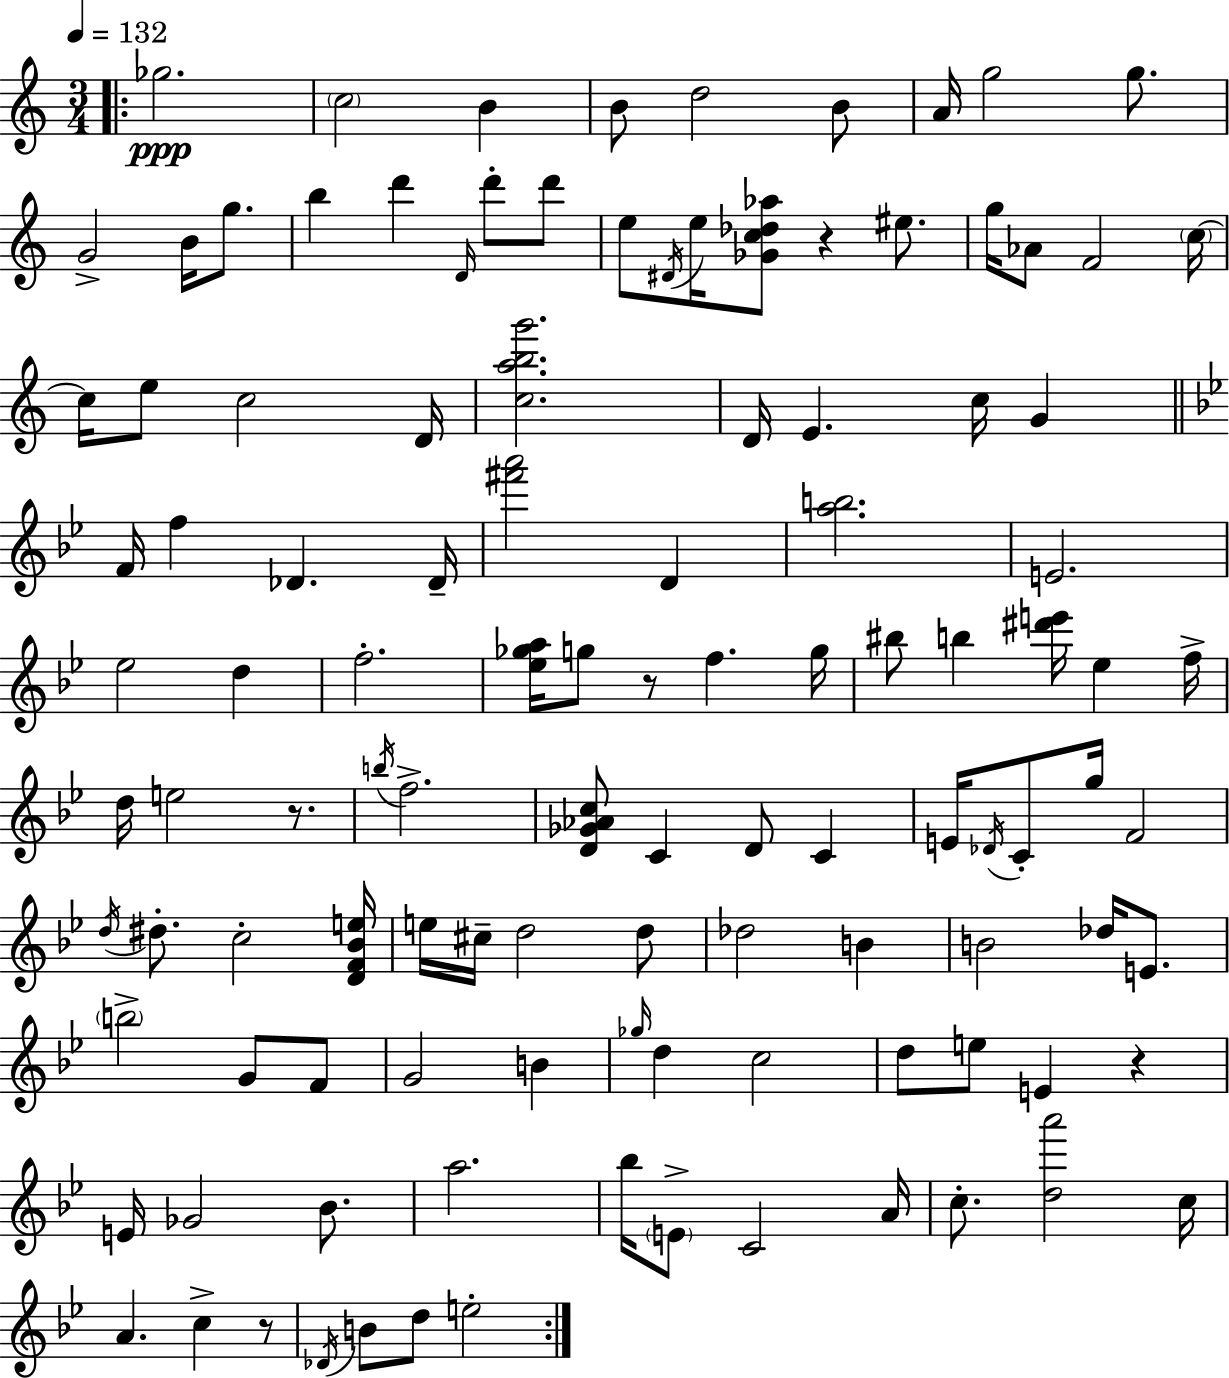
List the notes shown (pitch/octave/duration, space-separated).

Gb5/h. C5/h B4/q B4/e D5/h B4/e A4/s G5/h G5/e. G4/h B4/s G5/e. B5/q D6/q {D4/s} D6/e D6/e E5/e {D#4/s} E5/s [Gb4,C5,Db5,Ab5]/e R/q E#5/e. G5/s Ab4/e F4/h C5/s C5/s E5/e C5/h D4/s [C5,A5,B5,G6]/h. D4/s E4/q. C5/s G4/q F4/s F5/q Db4/q. Db4/s [F#6,A6]/h D4/q [A5,B5]/h. E4/h. Eb5/h D5/q F5/h. [Eb5,Gb5,A5]/s G5/e R/e F5/q. G5/s B#5/e B5/q [D#6,E6]/s Eb5/q F5/s D5/s E5/h R/e. {B5/s} F5/h. [D4,Gb4,Ab4,C5]/e C4/q D4/e C4/q E4/s {Db4/s} C4/e G5/s F4/h {D5/s} D#5/e. C5/h [D4,F4,Bb4,E5]/s E5/s C#5/s D5/h D5/e Db5/h B4/q B4/h Db5/s E4/e. B5/h G4/e F4/e G4/h B4/q {Gb5/s} D5/q C5/h D5/e E5/e E4/q R/q E4/s Gb4/h Bb4/e. A5/h. Bb5/s E4/e C4/h A4/s C5/e. [D5,A6]/h C5/s A4/q. C5/q R/e {Db4/s} B4/e D5/e E5/h